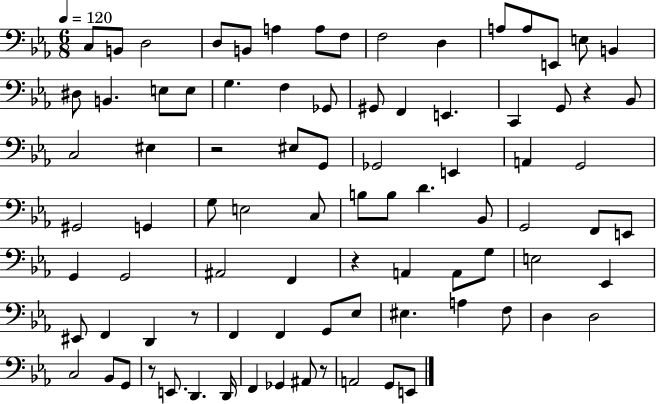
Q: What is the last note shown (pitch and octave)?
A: E2